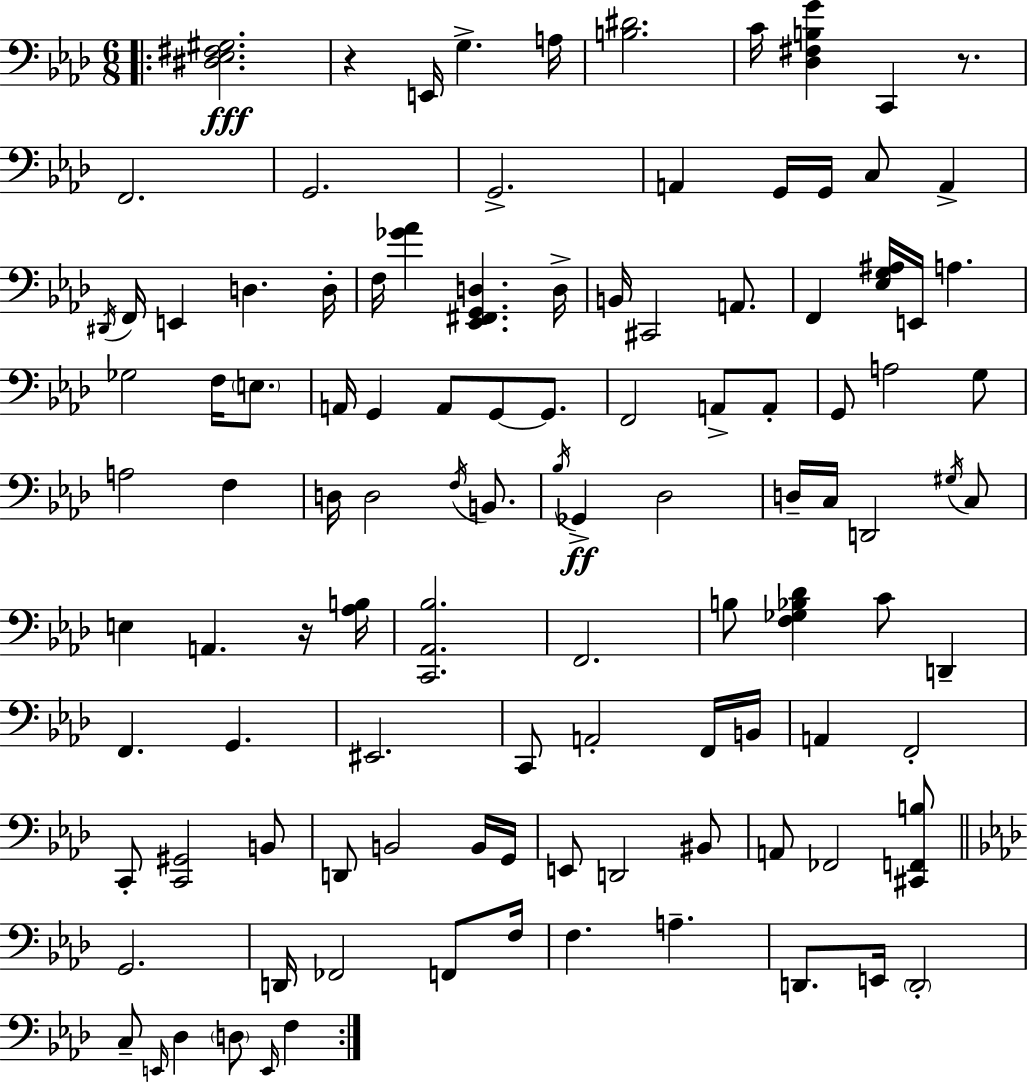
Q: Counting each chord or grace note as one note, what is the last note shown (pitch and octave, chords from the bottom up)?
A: F3